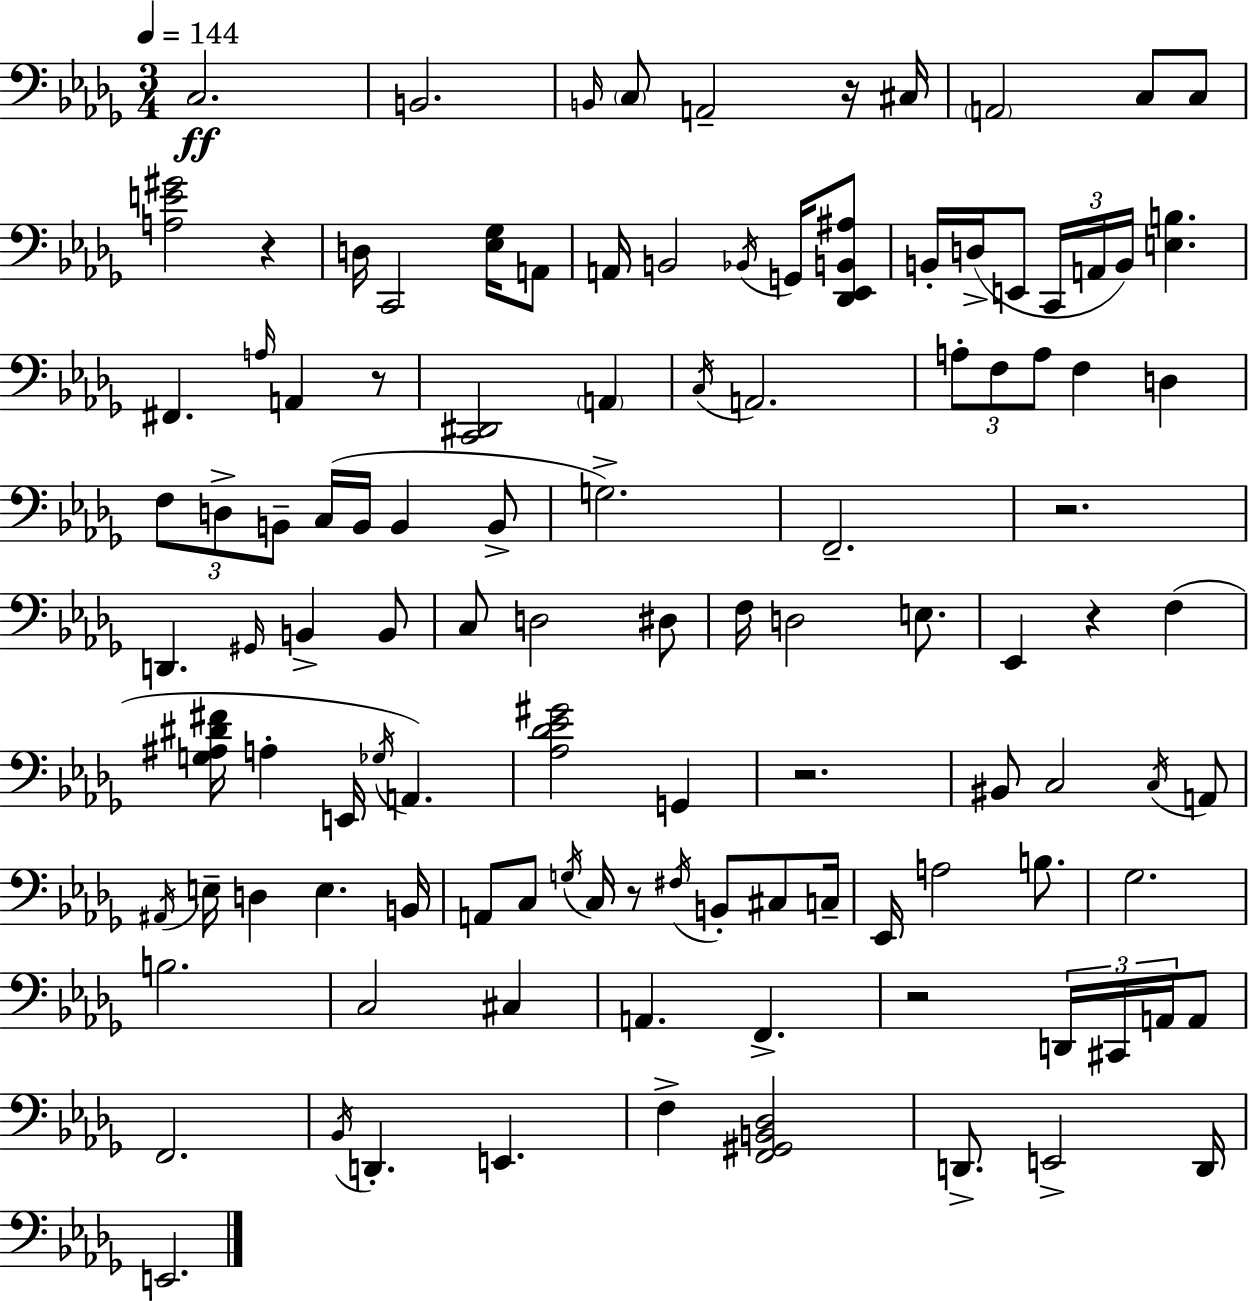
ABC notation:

X:1
T:
M:3/4
L:1/8
Q:1/4=144
K:Bbm clef=bass
!ff!C,6 | =B,,6 | {=B,,/2} C, !tenuto!=A,,4 z/2 ^C,/2 | =A,,4 C, C, |
[=A,=E^G]4 z2 | =D,/2 C,,4 [E,G,]/2 =A,, | =A,,/2 =B,,4 {/_B,,/2} =G,,/2 [D,,E,,=B,,^A,] | .=B,,/2 (!accent!=D,/2 =E,, (3C,,/2 =A,,/2 =B,,/2) [=E,=B,]3 |
^F,,3 {=A,/2} =A,,2 z | [C,,^D,,]4 =A,,2 | {/C,/2} =A,,6 | (3.=A, F, =A, F,2 =D,2 |
(3F, !accent!=D, !tenuto!=B,, (C,/2 =B,,/2 =B,,2 !accent!=B,, | !accent!=G,6) | !tenuto!F,,6 | z6 |
=D,,3 {^G,,/2} !accent!=B,,2 =B,, | C, =D,4 ^D, | F,/2 =D,4 =E,3/2 | E,,2 z2 (F,2 |
[=G,^A,^D^F]/2 .=A,2 =E,,/2 {/_G,/2} =A,,3) | [A,DE^G]4 =G,,2 | z6 | ^B,, C,4 {/C,/2} =A,, |
{/^A,,/2} !tenuto!=E,/2 =D,2 =E,3 =B,,/2 | =A,, C, {/=G,/2} C,/2 z {/^F,/2} .=B,, ^C, !tenuto!=C,/2 | E,,/2 =A,4 =B,3/2 | G,6 |
=B,6 | C,4 ^C,2 | =A,,3 !accent!F,,3 | z4 (3=D,,/2 ^C,,/2 =A,,/2 =A,, |
F,,6 | {/B,,/2} .=D,,3 =E,,3 | !accent!F,2 [F,,^G,,=B,,D,]4 | !accent!=D,,3/2 !accent!=E,,4 =D,,/2 |
=E,,6 |]